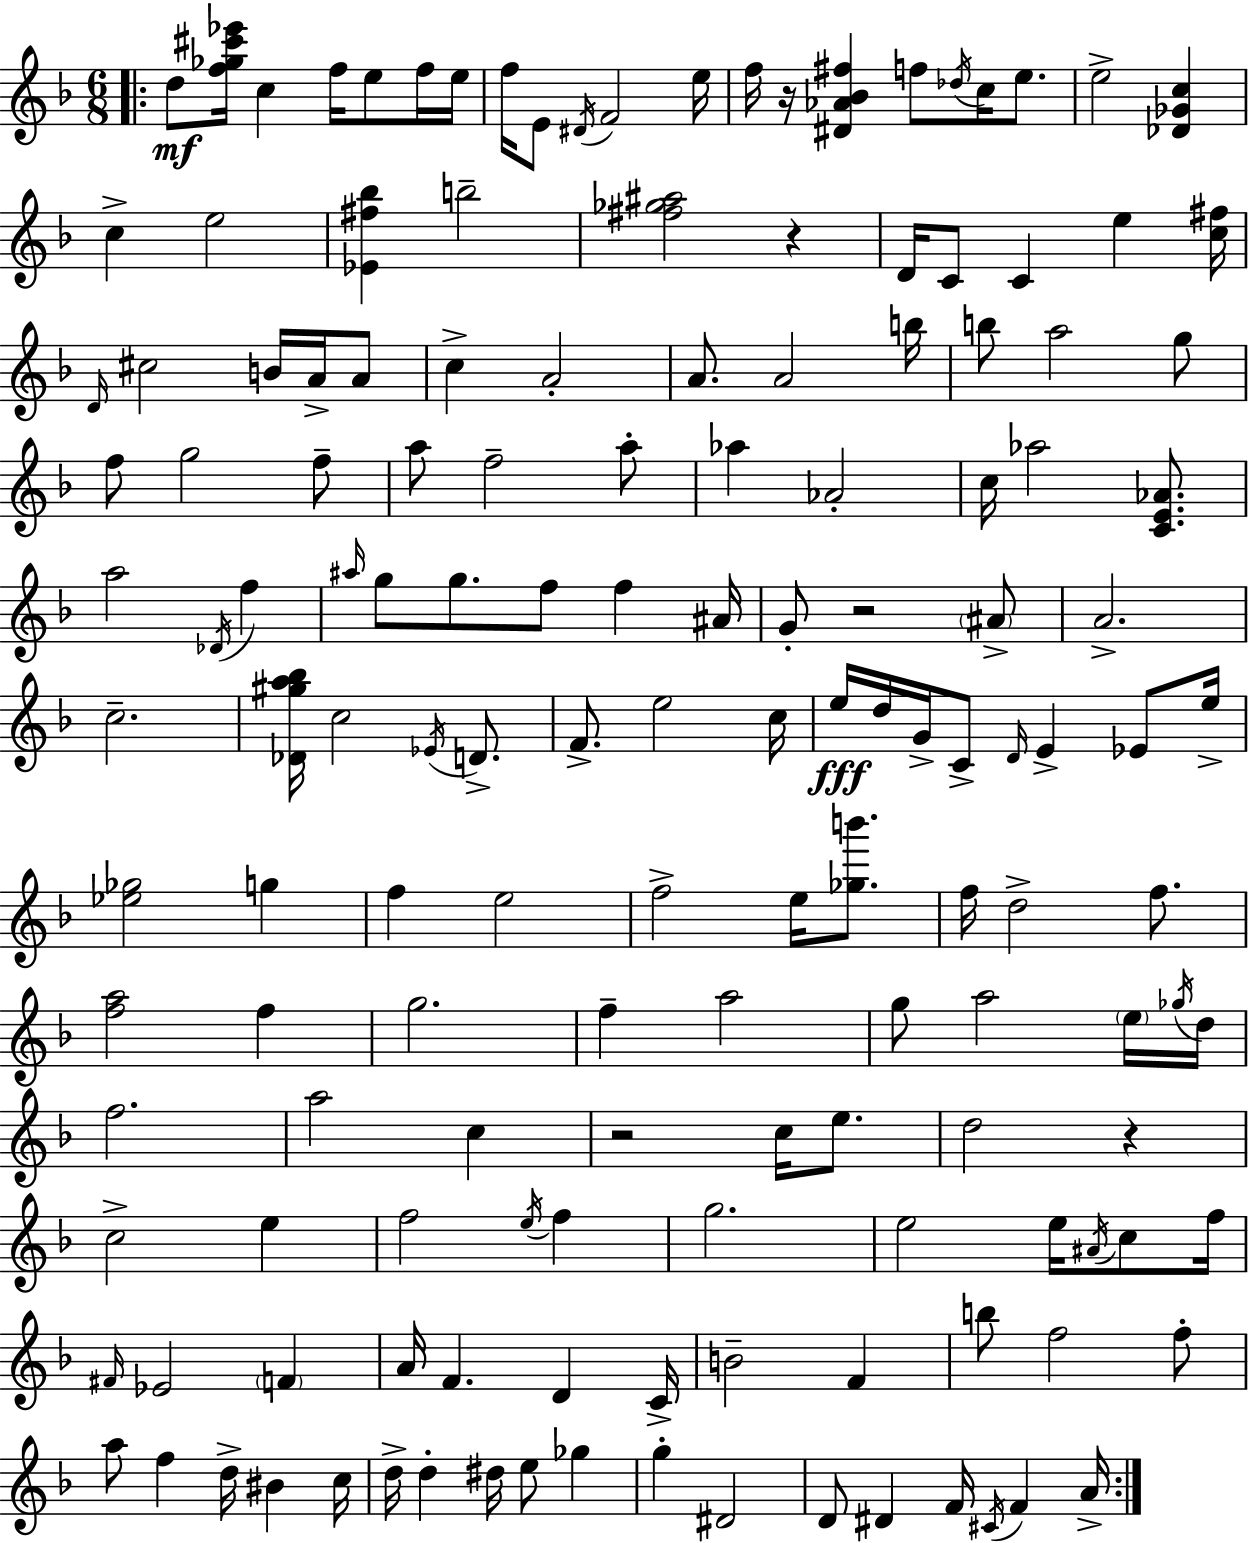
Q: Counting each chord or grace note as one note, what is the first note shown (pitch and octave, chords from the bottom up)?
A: D5